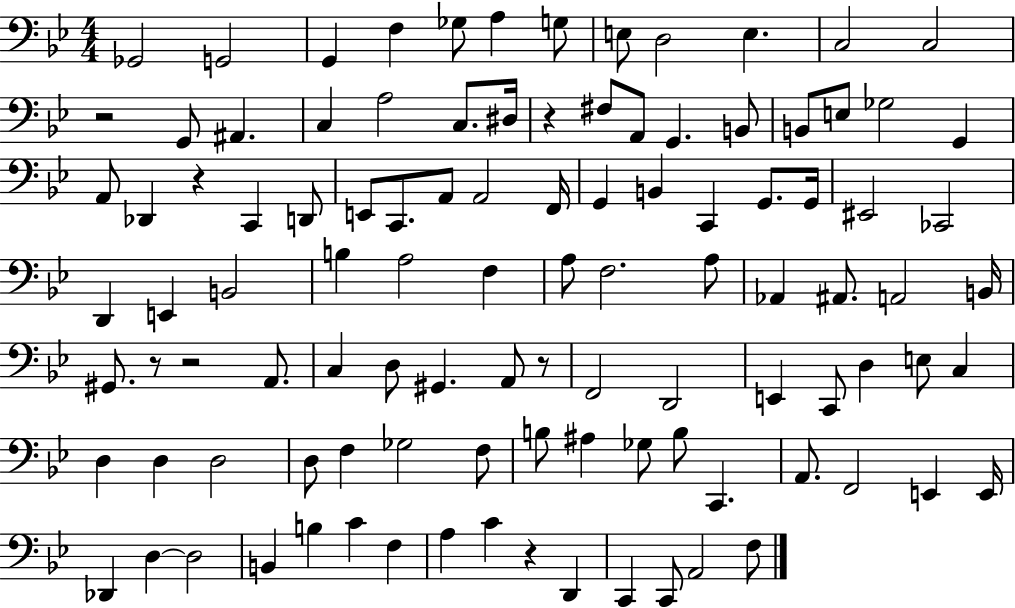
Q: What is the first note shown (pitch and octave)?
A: Gb2